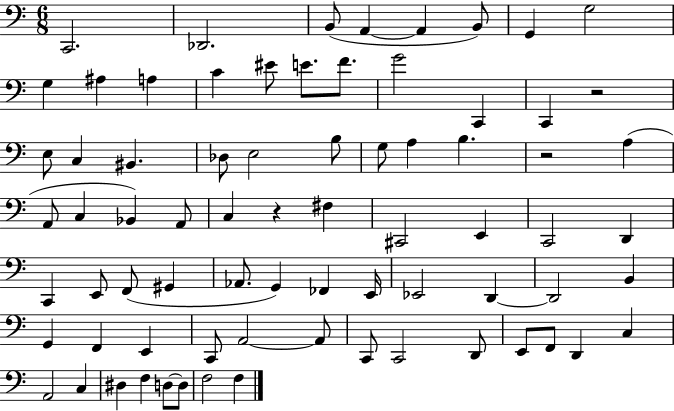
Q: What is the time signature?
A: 6/8